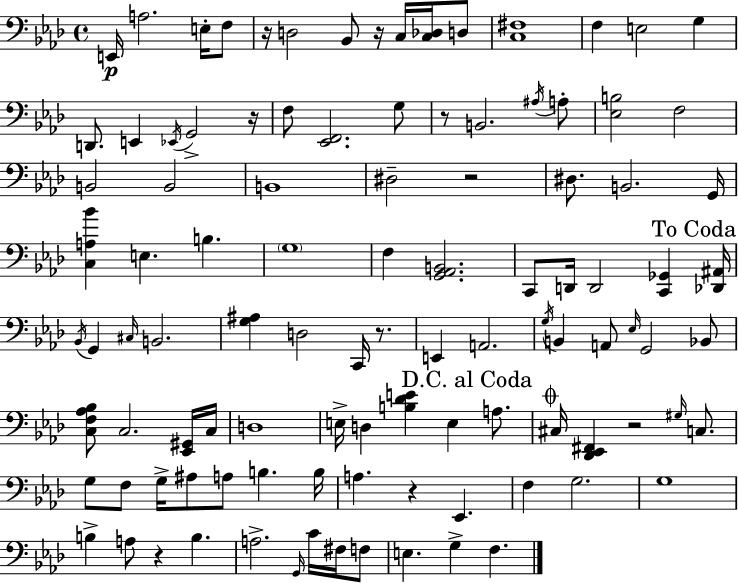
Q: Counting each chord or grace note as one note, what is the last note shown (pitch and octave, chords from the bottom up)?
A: F3